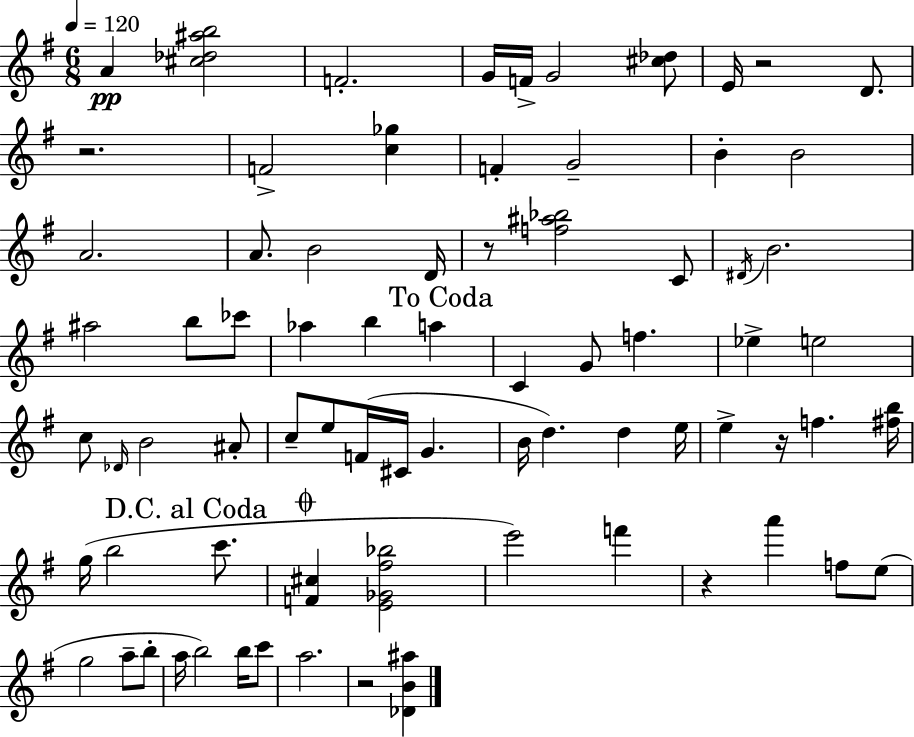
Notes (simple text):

A4/q [C#5,Db5,A#5,B5]/h F4/h. G4/s F4/s G4/h [C#5,Db5]/e E4/s R/h D4/e. R/h. F4/h [C5,Gb5]/q F4/q G4/h B4/q B4/h A4/h. A4/e. B4/h D4/s R/e [F5,A#5,Bb5]/h C4/e {D#4/s} B4/h. A#5/h B5/e Cb6/e Ab5/q B5/q A5/q C4/q G4/e F5/q. Eb5/q E5/h C5/e {Db4/s} B4/h A#4/e C5/e E5/e F4/s C#4/s G4/q. B4/s D5/q. D5/q E5/s E5/q R/s F5/q. [F#5,B5]/s G5/s B5/h C6/e. [F4,C#5]/q [E4,Gb4,F#5,Bb5]/h E6/h F6/q R/q A6/q F5/e E5/e G5/h A5/e B5/e A5/s B5/h B5/s C6/e A5/h. R/h [Db4,B4,A#5]/q